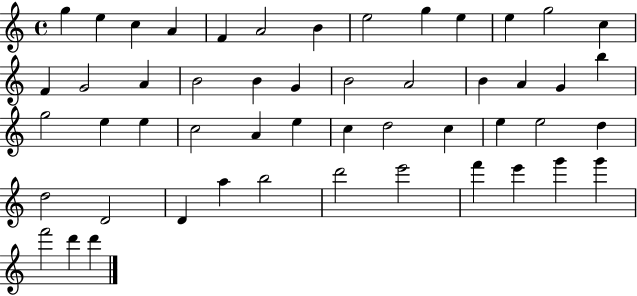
{
  \clef treble
  \time 4/4
  \defaultTimeSignature
  \key c \major
  g''4 e''4 c''4 a'4 | f'4 a'2 b'4 | e''2 g''4 e''4 | e''4 g''2 c''4 | \break f'4 g'2 a'4 | b'2 b'4 g'4 | b'2 a'2 | b'4 a'4 g'4 b''4 | \break g''2 e''4 e''4 | c''2 a'4 e''4 | c''4 d''2 c''4 | e''4 e''2 d''4 | \break d''2 d'2 | d'4 a''4 b''2 | d'''2 e'''2 | f'''4 e'''4 g'''4 g'''4 | \break f'''2 d'''4 d'''4 | \bar "|."
}